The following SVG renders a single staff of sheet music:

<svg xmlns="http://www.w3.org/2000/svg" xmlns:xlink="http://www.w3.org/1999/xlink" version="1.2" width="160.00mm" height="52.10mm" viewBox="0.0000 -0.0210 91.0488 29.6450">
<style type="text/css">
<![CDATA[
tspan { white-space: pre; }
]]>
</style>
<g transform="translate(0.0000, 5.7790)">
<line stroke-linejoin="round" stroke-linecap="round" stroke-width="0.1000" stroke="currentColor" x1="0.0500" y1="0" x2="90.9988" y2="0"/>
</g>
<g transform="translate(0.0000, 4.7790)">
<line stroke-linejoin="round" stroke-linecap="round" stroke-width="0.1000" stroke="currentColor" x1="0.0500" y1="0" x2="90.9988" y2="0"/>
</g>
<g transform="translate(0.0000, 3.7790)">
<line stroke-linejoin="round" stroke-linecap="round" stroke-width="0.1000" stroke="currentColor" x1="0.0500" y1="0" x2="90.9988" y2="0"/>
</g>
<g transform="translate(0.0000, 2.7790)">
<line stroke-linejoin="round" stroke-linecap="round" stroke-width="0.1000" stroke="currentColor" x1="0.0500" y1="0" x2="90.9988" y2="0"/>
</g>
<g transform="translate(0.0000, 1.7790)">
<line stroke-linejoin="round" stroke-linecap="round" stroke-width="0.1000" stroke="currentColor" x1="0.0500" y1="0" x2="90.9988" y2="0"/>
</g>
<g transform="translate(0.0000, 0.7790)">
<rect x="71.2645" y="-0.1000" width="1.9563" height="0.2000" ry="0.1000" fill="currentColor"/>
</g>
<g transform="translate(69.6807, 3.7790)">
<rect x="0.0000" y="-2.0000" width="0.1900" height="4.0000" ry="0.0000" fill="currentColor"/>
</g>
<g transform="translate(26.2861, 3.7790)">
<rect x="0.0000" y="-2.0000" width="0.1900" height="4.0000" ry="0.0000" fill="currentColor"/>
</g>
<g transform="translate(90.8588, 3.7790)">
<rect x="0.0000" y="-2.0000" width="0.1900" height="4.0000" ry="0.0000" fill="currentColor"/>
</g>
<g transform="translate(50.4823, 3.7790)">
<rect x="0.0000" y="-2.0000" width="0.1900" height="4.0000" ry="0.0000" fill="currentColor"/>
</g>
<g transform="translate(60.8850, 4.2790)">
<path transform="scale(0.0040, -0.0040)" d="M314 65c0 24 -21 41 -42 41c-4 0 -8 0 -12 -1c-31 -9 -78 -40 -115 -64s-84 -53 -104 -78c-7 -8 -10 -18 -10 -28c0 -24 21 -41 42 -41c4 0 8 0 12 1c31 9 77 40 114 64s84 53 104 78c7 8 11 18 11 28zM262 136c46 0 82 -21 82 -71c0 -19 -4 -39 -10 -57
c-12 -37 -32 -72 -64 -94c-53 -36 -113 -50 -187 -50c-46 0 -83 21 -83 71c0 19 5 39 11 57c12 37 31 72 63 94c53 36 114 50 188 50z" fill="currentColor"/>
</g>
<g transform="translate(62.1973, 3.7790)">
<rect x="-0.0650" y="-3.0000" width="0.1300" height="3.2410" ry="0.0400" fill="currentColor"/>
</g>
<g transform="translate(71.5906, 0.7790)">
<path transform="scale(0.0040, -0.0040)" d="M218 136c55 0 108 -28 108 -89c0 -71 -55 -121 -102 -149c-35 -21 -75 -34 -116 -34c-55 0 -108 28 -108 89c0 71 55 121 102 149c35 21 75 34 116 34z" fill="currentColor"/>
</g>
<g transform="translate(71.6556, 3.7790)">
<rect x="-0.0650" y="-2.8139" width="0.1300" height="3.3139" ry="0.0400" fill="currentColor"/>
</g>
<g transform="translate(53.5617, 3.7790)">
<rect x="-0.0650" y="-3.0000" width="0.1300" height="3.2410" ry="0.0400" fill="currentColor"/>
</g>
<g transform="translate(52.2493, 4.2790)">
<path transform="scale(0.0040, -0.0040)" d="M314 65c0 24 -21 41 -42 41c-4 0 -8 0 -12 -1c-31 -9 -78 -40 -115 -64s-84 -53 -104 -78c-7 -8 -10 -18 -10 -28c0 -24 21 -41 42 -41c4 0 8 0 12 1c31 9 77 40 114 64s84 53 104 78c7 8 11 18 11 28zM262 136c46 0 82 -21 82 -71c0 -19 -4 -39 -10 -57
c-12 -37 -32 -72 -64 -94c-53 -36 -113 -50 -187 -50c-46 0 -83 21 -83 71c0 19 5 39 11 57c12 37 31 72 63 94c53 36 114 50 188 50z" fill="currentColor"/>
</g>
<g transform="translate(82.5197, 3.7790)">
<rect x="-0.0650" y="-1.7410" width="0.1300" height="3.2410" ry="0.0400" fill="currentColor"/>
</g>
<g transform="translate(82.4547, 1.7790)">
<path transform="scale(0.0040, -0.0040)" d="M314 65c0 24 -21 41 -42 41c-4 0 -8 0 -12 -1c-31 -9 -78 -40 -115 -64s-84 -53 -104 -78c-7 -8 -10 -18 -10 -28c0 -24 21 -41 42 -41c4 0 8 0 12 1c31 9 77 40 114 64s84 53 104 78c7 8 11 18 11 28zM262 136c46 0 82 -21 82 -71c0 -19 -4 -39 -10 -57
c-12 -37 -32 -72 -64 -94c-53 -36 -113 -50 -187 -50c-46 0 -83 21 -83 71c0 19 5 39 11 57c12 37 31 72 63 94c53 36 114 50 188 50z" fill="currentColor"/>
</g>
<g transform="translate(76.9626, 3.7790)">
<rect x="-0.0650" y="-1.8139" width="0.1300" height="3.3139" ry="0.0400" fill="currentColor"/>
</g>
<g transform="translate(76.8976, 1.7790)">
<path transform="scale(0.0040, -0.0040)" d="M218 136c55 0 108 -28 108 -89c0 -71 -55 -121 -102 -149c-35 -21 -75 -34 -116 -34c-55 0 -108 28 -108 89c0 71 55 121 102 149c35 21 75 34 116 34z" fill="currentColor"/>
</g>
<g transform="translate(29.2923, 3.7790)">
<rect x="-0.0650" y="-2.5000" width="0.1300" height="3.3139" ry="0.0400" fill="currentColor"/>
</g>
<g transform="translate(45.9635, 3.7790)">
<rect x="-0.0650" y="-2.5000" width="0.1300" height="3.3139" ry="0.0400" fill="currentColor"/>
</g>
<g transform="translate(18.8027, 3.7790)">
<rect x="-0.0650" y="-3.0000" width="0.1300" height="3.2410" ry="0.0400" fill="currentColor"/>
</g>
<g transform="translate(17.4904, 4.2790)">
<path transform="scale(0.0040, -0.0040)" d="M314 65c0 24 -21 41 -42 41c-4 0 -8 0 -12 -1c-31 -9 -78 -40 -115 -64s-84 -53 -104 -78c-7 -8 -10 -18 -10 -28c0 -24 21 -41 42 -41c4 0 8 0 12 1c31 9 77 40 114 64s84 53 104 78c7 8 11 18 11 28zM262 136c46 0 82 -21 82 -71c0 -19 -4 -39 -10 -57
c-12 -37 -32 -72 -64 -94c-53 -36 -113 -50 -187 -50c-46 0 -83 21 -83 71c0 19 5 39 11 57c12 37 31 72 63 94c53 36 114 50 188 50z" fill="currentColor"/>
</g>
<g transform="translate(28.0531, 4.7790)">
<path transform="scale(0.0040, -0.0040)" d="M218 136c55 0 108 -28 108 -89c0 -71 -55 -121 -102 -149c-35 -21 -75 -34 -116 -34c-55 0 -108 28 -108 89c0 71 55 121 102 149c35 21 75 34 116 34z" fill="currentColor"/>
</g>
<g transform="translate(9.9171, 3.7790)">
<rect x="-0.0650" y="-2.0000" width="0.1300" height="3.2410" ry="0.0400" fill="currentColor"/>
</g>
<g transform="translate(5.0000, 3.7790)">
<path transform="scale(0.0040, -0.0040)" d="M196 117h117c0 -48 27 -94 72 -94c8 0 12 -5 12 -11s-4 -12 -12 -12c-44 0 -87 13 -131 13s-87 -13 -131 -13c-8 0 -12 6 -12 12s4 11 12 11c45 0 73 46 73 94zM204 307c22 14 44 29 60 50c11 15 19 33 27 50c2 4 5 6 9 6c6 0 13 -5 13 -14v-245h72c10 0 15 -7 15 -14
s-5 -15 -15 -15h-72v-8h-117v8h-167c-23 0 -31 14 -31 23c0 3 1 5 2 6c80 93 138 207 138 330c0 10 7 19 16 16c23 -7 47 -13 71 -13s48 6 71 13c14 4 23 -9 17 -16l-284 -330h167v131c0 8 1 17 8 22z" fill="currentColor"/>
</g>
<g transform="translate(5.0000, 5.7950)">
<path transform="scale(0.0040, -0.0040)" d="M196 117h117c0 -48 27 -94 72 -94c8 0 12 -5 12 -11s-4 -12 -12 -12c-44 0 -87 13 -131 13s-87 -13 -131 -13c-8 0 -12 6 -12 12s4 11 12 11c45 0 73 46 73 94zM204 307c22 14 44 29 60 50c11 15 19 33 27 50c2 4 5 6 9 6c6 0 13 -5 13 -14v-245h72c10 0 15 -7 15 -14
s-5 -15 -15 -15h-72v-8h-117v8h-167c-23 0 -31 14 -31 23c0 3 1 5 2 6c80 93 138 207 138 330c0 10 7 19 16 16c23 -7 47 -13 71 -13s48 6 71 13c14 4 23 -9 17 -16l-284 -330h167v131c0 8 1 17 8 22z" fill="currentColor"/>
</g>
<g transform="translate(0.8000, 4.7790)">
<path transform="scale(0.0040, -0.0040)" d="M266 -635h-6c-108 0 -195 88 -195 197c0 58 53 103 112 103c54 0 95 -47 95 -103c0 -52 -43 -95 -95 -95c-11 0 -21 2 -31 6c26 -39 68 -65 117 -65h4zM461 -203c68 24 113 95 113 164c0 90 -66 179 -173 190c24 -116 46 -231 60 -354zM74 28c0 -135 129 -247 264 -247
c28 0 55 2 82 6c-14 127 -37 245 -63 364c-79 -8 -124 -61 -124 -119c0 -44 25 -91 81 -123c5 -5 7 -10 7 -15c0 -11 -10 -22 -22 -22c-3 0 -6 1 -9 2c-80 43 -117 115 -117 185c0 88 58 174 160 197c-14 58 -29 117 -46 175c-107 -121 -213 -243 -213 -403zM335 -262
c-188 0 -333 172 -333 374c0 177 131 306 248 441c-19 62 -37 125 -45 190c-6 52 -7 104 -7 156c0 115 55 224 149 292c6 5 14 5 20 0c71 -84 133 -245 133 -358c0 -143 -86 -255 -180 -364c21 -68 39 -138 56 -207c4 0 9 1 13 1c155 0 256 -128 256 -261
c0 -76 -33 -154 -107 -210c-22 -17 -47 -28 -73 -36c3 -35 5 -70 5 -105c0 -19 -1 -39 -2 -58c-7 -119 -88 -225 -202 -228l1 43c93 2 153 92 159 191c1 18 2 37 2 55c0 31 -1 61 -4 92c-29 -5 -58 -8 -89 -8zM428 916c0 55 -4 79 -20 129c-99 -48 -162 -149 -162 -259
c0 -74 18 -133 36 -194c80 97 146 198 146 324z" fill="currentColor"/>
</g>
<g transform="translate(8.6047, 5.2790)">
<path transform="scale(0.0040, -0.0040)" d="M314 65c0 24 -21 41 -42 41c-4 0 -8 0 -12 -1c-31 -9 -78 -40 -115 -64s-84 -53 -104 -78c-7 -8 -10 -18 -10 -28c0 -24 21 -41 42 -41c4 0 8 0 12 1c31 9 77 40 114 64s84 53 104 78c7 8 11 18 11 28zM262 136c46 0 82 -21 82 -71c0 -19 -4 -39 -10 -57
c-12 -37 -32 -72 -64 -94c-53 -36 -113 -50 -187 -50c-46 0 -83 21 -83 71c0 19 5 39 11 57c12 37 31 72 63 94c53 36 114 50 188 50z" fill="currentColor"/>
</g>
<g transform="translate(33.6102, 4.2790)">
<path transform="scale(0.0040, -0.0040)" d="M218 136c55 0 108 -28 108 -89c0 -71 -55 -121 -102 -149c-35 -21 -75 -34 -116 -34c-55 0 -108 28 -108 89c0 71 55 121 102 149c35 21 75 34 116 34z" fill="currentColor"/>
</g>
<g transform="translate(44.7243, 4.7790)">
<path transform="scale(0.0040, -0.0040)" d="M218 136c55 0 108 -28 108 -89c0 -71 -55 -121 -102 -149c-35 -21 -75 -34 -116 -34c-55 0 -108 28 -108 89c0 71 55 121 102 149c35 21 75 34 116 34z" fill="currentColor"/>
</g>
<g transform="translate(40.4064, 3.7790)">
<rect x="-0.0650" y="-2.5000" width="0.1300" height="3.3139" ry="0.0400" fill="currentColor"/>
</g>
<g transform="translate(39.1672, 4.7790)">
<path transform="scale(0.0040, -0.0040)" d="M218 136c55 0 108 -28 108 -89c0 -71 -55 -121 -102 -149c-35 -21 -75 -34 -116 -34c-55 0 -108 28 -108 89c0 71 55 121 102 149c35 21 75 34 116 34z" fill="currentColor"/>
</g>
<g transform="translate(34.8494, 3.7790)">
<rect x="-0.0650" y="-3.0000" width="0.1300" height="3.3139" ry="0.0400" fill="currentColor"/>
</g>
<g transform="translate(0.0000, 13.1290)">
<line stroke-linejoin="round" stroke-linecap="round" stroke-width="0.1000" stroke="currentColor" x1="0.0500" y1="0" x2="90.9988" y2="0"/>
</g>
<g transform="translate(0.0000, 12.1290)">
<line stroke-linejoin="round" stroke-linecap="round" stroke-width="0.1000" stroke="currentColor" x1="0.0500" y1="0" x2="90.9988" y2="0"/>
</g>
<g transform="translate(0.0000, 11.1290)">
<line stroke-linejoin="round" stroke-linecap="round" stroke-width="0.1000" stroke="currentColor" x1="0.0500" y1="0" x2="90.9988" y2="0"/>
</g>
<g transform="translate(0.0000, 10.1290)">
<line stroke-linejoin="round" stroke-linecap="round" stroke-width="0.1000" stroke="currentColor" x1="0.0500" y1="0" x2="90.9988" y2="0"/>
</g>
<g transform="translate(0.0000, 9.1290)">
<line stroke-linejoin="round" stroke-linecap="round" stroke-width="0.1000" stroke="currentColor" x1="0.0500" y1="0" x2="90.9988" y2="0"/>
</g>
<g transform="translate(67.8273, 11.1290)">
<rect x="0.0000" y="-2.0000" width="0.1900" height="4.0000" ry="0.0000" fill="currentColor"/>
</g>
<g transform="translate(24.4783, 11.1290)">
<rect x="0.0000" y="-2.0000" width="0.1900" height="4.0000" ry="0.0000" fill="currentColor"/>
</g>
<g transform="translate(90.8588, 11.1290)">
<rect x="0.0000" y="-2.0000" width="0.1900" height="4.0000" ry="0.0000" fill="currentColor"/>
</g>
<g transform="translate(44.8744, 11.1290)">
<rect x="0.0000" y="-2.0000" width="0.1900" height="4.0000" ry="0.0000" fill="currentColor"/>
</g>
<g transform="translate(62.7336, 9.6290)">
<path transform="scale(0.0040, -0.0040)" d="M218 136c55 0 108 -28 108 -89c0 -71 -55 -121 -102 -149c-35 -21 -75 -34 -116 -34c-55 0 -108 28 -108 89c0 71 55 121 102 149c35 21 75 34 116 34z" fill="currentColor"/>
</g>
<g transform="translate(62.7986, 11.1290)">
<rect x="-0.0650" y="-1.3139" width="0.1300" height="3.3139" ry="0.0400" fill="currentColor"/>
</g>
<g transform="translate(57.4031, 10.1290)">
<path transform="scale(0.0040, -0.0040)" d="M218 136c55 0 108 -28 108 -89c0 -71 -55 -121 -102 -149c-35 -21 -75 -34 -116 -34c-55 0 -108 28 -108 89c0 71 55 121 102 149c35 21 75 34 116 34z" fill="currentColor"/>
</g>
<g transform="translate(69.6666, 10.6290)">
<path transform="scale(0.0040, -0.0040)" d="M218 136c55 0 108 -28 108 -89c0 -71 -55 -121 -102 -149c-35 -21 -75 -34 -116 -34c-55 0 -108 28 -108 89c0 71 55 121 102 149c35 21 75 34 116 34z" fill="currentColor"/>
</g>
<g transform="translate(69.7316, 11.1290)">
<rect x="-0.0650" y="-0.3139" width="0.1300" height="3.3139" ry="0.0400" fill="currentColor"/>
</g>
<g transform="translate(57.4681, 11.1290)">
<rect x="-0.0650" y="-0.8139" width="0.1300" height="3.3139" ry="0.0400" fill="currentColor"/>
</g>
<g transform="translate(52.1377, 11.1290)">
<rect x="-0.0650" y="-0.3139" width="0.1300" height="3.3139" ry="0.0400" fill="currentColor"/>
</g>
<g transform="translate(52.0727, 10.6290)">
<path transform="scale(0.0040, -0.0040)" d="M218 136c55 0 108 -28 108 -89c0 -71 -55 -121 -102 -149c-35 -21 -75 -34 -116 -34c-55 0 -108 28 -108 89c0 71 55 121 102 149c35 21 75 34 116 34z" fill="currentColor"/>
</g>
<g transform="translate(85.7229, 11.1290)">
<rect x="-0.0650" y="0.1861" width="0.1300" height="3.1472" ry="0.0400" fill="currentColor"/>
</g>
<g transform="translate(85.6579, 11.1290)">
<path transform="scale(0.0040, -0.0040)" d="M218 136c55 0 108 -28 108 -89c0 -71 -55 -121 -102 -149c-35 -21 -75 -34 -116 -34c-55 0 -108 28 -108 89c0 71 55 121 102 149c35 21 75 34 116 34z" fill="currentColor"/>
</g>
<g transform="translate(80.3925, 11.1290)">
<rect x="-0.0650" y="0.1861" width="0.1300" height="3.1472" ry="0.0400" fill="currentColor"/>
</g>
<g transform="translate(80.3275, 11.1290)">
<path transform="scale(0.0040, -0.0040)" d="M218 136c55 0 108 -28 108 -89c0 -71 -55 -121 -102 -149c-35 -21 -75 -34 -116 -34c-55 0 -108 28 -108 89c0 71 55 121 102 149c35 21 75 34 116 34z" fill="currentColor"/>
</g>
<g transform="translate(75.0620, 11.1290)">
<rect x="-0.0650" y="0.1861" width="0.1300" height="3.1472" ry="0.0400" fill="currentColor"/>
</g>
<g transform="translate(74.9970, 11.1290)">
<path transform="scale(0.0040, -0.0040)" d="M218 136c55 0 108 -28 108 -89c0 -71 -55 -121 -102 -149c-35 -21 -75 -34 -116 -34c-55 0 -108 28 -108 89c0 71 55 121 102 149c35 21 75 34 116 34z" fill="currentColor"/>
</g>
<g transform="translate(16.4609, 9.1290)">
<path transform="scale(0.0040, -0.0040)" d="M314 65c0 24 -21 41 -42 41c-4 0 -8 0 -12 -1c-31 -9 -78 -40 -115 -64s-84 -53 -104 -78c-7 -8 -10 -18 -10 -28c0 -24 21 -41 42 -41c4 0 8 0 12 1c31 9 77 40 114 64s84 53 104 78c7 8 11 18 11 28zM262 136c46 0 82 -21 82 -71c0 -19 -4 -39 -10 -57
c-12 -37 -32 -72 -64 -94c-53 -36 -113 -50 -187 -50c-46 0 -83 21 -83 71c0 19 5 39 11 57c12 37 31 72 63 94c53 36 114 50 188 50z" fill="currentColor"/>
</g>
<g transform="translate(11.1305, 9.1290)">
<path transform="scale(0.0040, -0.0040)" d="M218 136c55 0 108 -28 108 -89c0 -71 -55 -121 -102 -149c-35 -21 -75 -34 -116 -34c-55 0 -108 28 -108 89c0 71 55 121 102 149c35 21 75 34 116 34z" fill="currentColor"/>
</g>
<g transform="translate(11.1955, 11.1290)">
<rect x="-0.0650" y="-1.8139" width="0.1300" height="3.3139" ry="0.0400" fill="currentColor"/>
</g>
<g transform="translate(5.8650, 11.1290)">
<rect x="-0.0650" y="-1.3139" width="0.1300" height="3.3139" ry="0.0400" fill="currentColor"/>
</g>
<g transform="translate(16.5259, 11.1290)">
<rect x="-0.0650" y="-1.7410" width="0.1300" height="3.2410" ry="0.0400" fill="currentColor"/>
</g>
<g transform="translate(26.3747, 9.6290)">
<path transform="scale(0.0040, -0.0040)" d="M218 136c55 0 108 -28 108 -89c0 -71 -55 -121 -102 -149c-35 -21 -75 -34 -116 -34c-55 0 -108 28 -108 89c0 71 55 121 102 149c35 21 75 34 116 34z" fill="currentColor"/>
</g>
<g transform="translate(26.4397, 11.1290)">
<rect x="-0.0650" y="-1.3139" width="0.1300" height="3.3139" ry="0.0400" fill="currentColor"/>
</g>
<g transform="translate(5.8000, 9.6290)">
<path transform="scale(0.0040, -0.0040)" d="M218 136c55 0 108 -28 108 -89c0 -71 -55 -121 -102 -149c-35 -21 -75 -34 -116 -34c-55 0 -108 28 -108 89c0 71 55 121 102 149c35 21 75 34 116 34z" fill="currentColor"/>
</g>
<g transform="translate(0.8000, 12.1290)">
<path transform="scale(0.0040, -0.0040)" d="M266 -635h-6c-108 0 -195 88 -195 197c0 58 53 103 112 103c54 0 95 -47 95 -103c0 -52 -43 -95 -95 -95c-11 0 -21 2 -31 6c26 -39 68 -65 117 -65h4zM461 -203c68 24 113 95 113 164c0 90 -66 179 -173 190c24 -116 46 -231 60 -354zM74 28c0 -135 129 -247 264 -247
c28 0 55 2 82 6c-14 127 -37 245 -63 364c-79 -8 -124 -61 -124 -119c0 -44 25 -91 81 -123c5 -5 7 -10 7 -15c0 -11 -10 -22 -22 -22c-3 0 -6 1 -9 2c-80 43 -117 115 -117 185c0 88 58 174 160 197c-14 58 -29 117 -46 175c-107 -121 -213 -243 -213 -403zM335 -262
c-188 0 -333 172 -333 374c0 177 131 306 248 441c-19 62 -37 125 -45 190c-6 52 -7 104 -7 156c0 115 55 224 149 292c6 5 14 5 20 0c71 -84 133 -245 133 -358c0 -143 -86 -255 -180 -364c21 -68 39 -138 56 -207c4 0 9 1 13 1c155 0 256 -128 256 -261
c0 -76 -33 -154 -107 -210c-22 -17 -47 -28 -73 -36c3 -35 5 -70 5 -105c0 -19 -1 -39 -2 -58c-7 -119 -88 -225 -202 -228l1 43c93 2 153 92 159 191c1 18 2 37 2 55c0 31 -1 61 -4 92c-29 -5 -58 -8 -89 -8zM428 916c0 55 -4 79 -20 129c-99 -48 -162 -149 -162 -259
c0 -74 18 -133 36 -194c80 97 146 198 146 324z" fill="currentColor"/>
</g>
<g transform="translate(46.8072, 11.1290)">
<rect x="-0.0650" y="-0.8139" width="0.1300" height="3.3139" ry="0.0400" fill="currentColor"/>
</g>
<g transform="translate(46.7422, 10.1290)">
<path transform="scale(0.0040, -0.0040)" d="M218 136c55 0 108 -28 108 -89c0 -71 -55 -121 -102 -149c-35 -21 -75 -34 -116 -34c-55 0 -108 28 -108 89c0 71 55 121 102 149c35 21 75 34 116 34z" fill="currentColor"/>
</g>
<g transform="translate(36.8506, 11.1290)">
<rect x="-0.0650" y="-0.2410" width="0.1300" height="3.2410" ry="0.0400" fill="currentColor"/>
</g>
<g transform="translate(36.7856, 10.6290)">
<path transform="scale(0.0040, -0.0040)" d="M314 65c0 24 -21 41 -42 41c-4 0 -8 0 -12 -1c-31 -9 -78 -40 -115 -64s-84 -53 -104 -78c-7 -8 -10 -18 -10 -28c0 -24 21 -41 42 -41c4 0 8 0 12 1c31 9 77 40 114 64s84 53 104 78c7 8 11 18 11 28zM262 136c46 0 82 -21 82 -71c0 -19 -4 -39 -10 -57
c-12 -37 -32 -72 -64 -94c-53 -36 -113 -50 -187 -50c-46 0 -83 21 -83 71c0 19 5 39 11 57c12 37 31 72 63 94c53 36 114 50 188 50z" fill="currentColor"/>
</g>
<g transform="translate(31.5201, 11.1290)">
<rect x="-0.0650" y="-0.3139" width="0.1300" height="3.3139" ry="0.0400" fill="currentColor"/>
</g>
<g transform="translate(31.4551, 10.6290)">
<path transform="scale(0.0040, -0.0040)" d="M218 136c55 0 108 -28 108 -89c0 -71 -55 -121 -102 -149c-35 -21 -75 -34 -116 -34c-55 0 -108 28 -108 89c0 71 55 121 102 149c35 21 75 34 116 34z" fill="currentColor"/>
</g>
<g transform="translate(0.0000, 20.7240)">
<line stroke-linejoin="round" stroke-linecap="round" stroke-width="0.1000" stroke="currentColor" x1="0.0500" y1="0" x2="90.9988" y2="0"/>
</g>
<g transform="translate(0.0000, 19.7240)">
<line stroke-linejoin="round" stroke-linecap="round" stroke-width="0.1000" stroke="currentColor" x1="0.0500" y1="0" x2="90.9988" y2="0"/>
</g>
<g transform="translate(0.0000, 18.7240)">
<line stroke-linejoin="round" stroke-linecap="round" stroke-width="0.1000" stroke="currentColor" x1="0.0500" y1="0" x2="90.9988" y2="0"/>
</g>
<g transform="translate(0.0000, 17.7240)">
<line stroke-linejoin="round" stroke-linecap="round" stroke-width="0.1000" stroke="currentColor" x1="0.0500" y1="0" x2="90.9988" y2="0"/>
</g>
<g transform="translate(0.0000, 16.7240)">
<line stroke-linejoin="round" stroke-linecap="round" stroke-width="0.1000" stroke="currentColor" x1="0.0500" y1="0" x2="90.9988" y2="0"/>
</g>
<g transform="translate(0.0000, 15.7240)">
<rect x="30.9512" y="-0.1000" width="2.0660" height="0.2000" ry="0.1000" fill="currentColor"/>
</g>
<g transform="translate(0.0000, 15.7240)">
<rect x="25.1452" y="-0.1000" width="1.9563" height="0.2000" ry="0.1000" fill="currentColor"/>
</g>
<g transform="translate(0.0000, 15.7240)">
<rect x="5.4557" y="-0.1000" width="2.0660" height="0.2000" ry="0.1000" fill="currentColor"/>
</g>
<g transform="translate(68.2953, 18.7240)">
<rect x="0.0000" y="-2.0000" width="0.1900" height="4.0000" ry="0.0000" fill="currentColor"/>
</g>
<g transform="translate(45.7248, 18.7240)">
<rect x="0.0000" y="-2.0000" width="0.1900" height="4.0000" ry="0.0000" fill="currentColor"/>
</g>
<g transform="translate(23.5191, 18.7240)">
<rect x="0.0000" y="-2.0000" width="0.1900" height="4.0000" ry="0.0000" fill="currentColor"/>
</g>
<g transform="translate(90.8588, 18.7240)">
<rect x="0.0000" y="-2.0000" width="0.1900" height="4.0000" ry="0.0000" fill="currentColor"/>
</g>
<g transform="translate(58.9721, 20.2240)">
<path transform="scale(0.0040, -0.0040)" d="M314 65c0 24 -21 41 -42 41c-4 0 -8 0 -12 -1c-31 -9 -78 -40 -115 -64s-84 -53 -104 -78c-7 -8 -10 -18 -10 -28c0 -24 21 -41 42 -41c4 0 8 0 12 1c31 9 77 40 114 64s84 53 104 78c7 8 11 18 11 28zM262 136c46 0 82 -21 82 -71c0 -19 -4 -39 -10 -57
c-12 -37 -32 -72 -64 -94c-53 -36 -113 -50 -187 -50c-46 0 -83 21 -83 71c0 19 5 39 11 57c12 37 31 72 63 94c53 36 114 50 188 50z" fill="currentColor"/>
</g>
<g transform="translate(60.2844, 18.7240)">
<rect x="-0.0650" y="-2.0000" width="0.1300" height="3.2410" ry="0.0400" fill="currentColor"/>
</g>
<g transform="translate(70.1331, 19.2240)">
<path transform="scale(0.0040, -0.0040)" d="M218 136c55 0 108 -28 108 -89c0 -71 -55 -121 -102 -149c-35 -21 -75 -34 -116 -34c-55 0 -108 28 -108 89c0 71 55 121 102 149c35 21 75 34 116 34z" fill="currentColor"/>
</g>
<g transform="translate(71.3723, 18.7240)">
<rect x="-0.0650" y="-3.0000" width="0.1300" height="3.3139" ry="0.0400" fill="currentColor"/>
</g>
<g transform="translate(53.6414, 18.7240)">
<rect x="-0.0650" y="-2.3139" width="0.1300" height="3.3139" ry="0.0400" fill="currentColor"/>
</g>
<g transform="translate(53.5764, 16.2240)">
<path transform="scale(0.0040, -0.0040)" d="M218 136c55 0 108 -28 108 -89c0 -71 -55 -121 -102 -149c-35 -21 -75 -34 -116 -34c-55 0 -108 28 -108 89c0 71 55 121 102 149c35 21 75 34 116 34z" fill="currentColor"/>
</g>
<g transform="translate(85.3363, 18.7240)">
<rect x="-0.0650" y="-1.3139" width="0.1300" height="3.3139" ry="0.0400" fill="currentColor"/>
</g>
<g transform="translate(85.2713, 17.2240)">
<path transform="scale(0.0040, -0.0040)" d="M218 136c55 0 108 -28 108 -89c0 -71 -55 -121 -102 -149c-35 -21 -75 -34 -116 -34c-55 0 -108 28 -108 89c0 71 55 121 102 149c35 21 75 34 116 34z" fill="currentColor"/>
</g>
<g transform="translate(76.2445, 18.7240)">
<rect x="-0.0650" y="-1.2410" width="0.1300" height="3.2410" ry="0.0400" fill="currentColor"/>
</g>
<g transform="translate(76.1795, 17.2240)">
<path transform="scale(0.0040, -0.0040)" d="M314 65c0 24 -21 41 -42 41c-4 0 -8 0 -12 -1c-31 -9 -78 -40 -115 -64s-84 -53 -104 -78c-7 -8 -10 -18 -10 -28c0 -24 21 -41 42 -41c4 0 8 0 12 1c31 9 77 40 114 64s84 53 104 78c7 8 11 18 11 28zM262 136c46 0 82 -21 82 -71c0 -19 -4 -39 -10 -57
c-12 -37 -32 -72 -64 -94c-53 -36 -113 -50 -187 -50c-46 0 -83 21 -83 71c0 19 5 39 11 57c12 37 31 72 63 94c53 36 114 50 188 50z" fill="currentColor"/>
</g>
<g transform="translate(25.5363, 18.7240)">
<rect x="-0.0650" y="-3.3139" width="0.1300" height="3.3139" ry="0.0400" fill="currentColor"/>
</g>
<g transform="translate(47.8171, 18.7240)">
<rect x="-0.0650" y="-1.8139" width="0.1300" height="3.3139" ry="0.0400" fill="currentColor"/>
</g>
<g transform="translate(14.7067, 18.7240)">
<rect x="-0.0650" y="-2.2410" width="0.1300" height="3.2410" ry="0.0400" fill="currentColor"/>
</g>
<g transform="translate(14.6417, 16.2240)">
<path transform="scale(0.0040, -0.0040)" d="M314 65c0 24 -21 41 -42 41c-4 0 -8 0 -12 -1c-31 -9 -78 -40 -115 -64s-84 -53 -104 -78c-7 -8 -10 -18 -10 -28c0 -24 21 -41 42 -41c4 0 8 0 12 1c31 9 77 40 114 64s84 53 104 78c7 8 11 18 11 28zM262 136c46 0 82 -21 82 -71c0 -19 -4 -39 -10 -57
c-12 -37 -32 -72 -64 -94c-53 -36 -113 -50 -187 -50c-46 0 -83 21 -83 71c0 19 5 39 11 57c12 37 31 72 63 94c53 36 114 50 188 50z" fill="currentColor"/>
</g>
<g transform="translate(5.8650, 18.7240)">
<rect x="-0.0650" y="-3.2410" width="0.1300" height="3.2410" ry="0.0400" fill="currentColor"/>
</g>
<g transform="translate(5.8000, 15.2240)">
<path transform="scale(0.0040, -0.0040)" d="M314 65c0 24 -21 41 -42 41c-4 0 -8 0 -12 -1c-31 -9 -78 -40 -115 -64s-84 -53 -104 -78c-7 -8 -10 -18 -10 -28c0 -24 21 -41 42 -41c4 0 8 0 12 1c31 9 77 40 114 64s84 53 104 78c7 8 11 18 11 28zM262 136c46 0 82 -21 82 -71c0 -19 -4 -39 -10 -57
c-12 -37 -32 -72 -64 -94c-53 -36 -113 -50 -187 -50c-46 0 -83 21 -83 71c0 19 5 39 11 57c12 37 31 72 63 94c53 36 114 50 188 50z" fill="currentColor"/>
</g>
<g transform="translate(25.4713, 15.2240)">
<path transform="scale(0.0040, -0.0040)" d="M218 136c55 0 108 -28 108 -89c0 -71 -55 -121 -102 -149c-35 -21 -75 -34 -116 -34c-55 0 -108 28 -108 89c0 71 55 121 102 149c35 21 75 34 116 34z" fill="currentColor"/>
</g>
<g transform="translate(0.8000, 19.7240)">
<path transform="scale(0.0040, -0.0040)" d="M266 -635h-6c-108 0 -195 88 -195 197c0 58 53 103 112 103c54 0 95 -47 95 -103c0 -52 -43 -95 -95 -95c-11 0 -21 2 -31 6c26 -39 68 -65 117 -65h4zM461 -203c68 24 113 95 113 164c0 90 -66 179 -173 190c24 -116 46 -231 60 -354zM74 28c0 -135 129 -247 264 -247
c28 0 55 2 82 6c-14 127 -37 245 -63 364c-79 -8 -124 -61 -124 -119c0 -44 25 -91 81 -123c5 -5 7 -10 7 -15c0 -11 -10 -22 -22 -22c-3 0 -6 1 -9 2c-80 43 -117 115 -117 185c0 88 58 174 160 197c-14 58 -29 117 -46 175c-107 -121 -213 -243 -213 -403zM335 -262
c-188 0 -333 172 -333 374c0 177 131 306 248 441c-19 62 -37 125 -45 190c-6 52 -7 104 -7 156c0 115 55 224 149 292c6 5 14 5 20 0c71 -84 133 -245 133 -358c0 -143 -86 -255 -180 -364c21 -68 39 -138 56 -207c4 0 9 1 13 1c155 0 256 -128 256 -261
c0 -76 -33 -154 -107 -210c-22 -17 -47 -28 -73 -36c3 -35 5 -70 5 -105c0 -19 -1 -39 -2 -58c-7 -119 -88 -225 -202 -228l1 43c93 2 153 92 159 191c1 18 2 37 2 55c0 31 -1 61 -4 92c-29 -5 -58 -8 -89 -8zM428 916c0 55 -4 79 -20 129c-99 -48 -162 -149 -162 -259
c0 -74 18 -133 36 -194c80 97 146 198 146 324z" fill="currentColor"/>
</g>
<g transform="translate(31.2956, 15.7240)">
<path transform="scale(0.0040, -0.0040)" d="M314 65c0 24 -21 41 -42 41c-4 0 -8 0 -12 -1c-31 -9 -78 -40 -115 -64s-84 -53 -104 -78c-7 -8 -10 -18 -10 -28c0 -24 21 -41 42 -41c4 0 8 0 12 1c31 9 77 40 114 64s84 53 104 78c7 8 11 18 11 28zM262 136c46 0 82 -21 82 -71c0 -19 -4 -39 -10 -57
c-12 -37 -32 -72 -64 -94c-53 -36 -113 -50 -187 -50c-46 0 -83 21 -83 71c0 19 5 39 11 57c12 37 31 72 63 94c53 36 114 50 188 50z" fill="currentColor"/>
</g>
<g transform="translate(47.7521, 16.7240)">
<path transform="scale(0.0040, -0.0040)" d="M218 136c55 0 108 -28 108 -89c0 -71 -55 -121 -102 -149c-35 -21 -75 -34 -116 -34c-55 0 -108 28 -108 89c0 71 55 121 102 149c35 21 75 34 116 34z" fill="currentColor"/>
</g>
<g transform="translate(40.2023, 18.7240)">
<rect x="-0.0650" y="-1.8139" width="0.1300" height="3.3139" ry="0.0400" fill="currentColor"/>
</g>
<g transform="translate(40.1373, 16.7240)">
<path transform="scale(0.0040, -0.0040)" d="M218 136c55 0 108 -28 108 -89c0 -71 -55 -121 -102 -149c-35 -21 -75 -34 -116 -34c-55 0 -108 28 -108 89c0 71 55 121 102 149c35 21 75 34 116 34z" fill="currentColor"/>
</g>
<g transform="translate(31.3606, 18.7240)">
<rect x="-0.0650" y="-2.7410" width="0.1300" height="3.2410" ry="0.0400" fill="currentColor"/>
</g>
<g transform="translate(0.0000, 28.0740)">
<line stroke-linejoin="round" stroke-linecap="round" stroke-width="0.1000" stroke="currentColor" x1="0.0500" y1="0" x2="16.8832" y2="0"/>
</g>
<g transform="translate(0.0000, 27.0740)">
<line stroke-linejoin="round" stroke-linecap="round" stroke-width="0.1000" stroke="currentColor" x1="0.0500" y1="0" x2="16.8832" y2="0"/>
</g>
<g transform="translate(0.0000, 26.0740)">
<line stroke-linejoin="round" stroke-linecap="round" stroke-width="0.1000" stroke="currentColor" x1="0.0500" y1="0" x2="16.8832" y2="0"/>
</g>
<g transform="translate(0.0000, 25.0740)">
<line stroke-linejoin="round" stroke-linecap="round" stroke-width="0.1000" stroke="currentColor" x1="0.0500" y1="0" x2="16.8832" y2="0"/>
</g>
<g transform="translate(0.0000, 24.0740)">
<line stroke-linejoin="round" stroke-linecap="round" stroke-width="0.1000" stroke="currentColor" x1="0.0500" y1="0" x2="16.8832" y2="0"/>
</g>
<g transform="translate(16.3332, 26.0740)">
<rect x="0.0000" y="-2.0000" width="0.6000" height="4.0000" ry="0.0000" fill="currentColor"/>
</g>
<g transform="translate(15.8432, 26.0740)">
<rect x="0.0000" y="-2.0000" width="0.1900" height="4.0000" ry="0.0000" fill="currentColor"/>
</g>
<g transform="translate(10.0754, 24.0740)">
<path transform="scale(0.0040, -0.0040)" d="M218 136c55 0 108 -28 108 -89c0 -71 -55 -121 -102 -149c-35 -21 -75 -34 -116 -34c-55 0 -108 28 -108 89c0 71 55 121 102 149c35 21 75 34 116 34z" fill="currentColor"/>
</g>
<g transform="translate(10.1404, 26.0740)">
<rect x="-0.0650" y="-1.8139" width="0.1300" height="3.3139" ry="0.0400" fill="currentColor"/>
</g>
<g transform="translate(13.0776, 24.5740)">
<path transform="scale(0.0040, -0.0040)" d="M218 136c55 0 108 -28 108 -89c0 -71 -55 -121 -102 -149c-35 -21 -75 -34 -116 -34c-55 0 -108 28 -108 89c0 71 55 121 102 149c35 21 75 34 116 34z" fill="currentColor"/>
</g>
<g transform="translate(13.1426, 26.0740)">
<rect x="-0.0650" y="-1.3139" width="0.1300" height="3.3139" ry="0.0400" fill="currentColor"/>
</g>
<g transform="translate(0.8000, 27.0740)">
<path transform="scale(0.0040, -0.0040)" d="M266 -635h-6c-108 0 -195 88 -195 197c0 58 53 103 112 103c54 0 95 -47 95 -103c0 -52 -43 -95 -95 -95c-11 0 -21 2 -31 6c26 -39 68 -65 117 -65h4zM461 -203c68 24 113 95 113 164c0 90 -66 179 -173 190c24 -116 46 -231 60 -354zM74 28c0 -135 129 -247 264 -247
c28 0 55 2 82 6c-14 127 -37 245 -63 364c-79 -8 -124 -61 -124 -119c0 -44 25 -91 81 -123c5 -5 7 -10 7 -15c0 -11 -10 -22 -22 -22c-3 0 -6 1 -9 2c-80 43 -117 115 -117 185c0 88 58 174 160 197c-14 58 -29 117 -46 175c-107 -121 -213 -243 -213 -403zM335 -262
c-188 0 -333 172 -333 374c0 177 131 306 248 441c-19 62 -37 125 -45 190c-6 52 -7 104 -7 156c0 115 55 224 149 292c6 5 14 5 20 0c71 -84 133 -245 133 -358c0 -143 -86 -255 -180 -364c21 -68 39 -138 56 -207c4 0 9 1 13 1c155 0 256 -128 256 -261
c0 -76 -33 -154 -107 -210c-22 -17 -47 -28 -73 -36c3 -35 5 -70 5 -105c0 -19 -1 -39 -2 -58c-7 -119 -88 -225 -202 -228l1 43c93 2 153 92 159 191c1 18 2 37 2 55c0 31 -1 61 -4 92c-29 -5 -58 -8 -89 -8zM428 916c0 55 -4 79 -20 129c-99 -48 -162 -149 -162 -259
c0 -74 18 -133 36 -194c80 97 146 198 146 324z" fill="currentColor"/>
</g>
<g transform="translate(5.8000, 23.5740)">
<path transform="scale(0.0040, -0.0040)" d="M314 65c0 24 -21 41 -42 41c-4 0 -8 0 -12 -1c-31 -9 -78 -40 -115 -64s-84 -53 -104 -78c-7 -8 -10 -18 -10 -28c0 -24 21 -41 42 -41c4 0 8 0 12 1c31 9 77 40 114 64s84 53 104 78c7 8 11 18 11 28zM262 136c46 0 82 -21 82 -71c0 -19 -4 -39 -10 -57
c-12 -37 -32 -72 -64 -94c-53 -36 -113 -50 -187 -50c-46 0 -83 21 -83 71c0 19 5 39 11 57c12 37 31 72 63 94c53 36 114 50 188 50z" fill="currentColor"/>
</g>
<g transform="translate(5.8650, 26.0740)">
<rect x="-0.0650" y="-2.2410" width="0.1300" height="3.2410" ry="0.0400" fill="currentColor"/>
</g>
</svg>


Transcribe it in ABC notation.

X:1
T:
M:4/4
L:1/8
K:C
F4 A4 | G2 A2 G2 G2 | A4 A4 | a2 f2 f4 |
e2 f2 f4 | e2 c2 c4 | d2 c2 d2 e2 | c2 B2 B2 B2 |
b4 g4 | b2 a4 f2 | f2 g2 F4 | A2 e4 e2 |
g4 f2 e2 |]